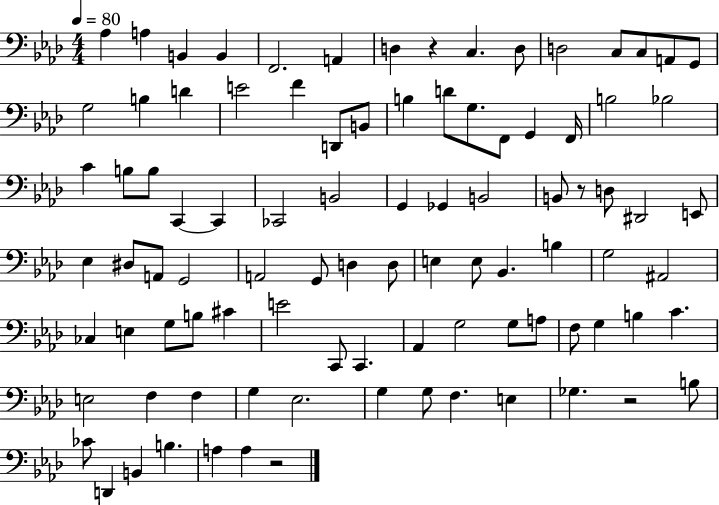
Ab3/q A3/q B2/q B2/q F2/h. A2/q D3/q R/q C3/q. D3/e D3/h C3/e C3/e A2/e G2/e G3/h B3/q D4/q E4/h F4/q D2/e B2/e B3/q D4/e G3/e. F2/e G2/q F2/s B3/h Bb3/h C4/q B3/e B3/e C2/q C2/q Cb2/h B2/h G2/q Gb2/q B2/h B2/e R/e D3/e D#2/h E2/e Eb3/q D#3/e A2/e G2/h A2/h G2/e D3/q D3/e E3/q E3/e Bb2/q. B3/q G3/h A#2/h Cb3/q E3/q G3/e B3/e C#4/q E4/h C2/e C2/q. Ab2/q G3/h G3/e A3/e F3/e G3/q B3/q C4/q. E3/h F3/q F3/q G3/q Eb3/h. G3/q G3/e F3/q. E3/q Gb3/q. R/h B3/e Cb4/e D2/q B2/q B3/q. A3/q A3/q R/h